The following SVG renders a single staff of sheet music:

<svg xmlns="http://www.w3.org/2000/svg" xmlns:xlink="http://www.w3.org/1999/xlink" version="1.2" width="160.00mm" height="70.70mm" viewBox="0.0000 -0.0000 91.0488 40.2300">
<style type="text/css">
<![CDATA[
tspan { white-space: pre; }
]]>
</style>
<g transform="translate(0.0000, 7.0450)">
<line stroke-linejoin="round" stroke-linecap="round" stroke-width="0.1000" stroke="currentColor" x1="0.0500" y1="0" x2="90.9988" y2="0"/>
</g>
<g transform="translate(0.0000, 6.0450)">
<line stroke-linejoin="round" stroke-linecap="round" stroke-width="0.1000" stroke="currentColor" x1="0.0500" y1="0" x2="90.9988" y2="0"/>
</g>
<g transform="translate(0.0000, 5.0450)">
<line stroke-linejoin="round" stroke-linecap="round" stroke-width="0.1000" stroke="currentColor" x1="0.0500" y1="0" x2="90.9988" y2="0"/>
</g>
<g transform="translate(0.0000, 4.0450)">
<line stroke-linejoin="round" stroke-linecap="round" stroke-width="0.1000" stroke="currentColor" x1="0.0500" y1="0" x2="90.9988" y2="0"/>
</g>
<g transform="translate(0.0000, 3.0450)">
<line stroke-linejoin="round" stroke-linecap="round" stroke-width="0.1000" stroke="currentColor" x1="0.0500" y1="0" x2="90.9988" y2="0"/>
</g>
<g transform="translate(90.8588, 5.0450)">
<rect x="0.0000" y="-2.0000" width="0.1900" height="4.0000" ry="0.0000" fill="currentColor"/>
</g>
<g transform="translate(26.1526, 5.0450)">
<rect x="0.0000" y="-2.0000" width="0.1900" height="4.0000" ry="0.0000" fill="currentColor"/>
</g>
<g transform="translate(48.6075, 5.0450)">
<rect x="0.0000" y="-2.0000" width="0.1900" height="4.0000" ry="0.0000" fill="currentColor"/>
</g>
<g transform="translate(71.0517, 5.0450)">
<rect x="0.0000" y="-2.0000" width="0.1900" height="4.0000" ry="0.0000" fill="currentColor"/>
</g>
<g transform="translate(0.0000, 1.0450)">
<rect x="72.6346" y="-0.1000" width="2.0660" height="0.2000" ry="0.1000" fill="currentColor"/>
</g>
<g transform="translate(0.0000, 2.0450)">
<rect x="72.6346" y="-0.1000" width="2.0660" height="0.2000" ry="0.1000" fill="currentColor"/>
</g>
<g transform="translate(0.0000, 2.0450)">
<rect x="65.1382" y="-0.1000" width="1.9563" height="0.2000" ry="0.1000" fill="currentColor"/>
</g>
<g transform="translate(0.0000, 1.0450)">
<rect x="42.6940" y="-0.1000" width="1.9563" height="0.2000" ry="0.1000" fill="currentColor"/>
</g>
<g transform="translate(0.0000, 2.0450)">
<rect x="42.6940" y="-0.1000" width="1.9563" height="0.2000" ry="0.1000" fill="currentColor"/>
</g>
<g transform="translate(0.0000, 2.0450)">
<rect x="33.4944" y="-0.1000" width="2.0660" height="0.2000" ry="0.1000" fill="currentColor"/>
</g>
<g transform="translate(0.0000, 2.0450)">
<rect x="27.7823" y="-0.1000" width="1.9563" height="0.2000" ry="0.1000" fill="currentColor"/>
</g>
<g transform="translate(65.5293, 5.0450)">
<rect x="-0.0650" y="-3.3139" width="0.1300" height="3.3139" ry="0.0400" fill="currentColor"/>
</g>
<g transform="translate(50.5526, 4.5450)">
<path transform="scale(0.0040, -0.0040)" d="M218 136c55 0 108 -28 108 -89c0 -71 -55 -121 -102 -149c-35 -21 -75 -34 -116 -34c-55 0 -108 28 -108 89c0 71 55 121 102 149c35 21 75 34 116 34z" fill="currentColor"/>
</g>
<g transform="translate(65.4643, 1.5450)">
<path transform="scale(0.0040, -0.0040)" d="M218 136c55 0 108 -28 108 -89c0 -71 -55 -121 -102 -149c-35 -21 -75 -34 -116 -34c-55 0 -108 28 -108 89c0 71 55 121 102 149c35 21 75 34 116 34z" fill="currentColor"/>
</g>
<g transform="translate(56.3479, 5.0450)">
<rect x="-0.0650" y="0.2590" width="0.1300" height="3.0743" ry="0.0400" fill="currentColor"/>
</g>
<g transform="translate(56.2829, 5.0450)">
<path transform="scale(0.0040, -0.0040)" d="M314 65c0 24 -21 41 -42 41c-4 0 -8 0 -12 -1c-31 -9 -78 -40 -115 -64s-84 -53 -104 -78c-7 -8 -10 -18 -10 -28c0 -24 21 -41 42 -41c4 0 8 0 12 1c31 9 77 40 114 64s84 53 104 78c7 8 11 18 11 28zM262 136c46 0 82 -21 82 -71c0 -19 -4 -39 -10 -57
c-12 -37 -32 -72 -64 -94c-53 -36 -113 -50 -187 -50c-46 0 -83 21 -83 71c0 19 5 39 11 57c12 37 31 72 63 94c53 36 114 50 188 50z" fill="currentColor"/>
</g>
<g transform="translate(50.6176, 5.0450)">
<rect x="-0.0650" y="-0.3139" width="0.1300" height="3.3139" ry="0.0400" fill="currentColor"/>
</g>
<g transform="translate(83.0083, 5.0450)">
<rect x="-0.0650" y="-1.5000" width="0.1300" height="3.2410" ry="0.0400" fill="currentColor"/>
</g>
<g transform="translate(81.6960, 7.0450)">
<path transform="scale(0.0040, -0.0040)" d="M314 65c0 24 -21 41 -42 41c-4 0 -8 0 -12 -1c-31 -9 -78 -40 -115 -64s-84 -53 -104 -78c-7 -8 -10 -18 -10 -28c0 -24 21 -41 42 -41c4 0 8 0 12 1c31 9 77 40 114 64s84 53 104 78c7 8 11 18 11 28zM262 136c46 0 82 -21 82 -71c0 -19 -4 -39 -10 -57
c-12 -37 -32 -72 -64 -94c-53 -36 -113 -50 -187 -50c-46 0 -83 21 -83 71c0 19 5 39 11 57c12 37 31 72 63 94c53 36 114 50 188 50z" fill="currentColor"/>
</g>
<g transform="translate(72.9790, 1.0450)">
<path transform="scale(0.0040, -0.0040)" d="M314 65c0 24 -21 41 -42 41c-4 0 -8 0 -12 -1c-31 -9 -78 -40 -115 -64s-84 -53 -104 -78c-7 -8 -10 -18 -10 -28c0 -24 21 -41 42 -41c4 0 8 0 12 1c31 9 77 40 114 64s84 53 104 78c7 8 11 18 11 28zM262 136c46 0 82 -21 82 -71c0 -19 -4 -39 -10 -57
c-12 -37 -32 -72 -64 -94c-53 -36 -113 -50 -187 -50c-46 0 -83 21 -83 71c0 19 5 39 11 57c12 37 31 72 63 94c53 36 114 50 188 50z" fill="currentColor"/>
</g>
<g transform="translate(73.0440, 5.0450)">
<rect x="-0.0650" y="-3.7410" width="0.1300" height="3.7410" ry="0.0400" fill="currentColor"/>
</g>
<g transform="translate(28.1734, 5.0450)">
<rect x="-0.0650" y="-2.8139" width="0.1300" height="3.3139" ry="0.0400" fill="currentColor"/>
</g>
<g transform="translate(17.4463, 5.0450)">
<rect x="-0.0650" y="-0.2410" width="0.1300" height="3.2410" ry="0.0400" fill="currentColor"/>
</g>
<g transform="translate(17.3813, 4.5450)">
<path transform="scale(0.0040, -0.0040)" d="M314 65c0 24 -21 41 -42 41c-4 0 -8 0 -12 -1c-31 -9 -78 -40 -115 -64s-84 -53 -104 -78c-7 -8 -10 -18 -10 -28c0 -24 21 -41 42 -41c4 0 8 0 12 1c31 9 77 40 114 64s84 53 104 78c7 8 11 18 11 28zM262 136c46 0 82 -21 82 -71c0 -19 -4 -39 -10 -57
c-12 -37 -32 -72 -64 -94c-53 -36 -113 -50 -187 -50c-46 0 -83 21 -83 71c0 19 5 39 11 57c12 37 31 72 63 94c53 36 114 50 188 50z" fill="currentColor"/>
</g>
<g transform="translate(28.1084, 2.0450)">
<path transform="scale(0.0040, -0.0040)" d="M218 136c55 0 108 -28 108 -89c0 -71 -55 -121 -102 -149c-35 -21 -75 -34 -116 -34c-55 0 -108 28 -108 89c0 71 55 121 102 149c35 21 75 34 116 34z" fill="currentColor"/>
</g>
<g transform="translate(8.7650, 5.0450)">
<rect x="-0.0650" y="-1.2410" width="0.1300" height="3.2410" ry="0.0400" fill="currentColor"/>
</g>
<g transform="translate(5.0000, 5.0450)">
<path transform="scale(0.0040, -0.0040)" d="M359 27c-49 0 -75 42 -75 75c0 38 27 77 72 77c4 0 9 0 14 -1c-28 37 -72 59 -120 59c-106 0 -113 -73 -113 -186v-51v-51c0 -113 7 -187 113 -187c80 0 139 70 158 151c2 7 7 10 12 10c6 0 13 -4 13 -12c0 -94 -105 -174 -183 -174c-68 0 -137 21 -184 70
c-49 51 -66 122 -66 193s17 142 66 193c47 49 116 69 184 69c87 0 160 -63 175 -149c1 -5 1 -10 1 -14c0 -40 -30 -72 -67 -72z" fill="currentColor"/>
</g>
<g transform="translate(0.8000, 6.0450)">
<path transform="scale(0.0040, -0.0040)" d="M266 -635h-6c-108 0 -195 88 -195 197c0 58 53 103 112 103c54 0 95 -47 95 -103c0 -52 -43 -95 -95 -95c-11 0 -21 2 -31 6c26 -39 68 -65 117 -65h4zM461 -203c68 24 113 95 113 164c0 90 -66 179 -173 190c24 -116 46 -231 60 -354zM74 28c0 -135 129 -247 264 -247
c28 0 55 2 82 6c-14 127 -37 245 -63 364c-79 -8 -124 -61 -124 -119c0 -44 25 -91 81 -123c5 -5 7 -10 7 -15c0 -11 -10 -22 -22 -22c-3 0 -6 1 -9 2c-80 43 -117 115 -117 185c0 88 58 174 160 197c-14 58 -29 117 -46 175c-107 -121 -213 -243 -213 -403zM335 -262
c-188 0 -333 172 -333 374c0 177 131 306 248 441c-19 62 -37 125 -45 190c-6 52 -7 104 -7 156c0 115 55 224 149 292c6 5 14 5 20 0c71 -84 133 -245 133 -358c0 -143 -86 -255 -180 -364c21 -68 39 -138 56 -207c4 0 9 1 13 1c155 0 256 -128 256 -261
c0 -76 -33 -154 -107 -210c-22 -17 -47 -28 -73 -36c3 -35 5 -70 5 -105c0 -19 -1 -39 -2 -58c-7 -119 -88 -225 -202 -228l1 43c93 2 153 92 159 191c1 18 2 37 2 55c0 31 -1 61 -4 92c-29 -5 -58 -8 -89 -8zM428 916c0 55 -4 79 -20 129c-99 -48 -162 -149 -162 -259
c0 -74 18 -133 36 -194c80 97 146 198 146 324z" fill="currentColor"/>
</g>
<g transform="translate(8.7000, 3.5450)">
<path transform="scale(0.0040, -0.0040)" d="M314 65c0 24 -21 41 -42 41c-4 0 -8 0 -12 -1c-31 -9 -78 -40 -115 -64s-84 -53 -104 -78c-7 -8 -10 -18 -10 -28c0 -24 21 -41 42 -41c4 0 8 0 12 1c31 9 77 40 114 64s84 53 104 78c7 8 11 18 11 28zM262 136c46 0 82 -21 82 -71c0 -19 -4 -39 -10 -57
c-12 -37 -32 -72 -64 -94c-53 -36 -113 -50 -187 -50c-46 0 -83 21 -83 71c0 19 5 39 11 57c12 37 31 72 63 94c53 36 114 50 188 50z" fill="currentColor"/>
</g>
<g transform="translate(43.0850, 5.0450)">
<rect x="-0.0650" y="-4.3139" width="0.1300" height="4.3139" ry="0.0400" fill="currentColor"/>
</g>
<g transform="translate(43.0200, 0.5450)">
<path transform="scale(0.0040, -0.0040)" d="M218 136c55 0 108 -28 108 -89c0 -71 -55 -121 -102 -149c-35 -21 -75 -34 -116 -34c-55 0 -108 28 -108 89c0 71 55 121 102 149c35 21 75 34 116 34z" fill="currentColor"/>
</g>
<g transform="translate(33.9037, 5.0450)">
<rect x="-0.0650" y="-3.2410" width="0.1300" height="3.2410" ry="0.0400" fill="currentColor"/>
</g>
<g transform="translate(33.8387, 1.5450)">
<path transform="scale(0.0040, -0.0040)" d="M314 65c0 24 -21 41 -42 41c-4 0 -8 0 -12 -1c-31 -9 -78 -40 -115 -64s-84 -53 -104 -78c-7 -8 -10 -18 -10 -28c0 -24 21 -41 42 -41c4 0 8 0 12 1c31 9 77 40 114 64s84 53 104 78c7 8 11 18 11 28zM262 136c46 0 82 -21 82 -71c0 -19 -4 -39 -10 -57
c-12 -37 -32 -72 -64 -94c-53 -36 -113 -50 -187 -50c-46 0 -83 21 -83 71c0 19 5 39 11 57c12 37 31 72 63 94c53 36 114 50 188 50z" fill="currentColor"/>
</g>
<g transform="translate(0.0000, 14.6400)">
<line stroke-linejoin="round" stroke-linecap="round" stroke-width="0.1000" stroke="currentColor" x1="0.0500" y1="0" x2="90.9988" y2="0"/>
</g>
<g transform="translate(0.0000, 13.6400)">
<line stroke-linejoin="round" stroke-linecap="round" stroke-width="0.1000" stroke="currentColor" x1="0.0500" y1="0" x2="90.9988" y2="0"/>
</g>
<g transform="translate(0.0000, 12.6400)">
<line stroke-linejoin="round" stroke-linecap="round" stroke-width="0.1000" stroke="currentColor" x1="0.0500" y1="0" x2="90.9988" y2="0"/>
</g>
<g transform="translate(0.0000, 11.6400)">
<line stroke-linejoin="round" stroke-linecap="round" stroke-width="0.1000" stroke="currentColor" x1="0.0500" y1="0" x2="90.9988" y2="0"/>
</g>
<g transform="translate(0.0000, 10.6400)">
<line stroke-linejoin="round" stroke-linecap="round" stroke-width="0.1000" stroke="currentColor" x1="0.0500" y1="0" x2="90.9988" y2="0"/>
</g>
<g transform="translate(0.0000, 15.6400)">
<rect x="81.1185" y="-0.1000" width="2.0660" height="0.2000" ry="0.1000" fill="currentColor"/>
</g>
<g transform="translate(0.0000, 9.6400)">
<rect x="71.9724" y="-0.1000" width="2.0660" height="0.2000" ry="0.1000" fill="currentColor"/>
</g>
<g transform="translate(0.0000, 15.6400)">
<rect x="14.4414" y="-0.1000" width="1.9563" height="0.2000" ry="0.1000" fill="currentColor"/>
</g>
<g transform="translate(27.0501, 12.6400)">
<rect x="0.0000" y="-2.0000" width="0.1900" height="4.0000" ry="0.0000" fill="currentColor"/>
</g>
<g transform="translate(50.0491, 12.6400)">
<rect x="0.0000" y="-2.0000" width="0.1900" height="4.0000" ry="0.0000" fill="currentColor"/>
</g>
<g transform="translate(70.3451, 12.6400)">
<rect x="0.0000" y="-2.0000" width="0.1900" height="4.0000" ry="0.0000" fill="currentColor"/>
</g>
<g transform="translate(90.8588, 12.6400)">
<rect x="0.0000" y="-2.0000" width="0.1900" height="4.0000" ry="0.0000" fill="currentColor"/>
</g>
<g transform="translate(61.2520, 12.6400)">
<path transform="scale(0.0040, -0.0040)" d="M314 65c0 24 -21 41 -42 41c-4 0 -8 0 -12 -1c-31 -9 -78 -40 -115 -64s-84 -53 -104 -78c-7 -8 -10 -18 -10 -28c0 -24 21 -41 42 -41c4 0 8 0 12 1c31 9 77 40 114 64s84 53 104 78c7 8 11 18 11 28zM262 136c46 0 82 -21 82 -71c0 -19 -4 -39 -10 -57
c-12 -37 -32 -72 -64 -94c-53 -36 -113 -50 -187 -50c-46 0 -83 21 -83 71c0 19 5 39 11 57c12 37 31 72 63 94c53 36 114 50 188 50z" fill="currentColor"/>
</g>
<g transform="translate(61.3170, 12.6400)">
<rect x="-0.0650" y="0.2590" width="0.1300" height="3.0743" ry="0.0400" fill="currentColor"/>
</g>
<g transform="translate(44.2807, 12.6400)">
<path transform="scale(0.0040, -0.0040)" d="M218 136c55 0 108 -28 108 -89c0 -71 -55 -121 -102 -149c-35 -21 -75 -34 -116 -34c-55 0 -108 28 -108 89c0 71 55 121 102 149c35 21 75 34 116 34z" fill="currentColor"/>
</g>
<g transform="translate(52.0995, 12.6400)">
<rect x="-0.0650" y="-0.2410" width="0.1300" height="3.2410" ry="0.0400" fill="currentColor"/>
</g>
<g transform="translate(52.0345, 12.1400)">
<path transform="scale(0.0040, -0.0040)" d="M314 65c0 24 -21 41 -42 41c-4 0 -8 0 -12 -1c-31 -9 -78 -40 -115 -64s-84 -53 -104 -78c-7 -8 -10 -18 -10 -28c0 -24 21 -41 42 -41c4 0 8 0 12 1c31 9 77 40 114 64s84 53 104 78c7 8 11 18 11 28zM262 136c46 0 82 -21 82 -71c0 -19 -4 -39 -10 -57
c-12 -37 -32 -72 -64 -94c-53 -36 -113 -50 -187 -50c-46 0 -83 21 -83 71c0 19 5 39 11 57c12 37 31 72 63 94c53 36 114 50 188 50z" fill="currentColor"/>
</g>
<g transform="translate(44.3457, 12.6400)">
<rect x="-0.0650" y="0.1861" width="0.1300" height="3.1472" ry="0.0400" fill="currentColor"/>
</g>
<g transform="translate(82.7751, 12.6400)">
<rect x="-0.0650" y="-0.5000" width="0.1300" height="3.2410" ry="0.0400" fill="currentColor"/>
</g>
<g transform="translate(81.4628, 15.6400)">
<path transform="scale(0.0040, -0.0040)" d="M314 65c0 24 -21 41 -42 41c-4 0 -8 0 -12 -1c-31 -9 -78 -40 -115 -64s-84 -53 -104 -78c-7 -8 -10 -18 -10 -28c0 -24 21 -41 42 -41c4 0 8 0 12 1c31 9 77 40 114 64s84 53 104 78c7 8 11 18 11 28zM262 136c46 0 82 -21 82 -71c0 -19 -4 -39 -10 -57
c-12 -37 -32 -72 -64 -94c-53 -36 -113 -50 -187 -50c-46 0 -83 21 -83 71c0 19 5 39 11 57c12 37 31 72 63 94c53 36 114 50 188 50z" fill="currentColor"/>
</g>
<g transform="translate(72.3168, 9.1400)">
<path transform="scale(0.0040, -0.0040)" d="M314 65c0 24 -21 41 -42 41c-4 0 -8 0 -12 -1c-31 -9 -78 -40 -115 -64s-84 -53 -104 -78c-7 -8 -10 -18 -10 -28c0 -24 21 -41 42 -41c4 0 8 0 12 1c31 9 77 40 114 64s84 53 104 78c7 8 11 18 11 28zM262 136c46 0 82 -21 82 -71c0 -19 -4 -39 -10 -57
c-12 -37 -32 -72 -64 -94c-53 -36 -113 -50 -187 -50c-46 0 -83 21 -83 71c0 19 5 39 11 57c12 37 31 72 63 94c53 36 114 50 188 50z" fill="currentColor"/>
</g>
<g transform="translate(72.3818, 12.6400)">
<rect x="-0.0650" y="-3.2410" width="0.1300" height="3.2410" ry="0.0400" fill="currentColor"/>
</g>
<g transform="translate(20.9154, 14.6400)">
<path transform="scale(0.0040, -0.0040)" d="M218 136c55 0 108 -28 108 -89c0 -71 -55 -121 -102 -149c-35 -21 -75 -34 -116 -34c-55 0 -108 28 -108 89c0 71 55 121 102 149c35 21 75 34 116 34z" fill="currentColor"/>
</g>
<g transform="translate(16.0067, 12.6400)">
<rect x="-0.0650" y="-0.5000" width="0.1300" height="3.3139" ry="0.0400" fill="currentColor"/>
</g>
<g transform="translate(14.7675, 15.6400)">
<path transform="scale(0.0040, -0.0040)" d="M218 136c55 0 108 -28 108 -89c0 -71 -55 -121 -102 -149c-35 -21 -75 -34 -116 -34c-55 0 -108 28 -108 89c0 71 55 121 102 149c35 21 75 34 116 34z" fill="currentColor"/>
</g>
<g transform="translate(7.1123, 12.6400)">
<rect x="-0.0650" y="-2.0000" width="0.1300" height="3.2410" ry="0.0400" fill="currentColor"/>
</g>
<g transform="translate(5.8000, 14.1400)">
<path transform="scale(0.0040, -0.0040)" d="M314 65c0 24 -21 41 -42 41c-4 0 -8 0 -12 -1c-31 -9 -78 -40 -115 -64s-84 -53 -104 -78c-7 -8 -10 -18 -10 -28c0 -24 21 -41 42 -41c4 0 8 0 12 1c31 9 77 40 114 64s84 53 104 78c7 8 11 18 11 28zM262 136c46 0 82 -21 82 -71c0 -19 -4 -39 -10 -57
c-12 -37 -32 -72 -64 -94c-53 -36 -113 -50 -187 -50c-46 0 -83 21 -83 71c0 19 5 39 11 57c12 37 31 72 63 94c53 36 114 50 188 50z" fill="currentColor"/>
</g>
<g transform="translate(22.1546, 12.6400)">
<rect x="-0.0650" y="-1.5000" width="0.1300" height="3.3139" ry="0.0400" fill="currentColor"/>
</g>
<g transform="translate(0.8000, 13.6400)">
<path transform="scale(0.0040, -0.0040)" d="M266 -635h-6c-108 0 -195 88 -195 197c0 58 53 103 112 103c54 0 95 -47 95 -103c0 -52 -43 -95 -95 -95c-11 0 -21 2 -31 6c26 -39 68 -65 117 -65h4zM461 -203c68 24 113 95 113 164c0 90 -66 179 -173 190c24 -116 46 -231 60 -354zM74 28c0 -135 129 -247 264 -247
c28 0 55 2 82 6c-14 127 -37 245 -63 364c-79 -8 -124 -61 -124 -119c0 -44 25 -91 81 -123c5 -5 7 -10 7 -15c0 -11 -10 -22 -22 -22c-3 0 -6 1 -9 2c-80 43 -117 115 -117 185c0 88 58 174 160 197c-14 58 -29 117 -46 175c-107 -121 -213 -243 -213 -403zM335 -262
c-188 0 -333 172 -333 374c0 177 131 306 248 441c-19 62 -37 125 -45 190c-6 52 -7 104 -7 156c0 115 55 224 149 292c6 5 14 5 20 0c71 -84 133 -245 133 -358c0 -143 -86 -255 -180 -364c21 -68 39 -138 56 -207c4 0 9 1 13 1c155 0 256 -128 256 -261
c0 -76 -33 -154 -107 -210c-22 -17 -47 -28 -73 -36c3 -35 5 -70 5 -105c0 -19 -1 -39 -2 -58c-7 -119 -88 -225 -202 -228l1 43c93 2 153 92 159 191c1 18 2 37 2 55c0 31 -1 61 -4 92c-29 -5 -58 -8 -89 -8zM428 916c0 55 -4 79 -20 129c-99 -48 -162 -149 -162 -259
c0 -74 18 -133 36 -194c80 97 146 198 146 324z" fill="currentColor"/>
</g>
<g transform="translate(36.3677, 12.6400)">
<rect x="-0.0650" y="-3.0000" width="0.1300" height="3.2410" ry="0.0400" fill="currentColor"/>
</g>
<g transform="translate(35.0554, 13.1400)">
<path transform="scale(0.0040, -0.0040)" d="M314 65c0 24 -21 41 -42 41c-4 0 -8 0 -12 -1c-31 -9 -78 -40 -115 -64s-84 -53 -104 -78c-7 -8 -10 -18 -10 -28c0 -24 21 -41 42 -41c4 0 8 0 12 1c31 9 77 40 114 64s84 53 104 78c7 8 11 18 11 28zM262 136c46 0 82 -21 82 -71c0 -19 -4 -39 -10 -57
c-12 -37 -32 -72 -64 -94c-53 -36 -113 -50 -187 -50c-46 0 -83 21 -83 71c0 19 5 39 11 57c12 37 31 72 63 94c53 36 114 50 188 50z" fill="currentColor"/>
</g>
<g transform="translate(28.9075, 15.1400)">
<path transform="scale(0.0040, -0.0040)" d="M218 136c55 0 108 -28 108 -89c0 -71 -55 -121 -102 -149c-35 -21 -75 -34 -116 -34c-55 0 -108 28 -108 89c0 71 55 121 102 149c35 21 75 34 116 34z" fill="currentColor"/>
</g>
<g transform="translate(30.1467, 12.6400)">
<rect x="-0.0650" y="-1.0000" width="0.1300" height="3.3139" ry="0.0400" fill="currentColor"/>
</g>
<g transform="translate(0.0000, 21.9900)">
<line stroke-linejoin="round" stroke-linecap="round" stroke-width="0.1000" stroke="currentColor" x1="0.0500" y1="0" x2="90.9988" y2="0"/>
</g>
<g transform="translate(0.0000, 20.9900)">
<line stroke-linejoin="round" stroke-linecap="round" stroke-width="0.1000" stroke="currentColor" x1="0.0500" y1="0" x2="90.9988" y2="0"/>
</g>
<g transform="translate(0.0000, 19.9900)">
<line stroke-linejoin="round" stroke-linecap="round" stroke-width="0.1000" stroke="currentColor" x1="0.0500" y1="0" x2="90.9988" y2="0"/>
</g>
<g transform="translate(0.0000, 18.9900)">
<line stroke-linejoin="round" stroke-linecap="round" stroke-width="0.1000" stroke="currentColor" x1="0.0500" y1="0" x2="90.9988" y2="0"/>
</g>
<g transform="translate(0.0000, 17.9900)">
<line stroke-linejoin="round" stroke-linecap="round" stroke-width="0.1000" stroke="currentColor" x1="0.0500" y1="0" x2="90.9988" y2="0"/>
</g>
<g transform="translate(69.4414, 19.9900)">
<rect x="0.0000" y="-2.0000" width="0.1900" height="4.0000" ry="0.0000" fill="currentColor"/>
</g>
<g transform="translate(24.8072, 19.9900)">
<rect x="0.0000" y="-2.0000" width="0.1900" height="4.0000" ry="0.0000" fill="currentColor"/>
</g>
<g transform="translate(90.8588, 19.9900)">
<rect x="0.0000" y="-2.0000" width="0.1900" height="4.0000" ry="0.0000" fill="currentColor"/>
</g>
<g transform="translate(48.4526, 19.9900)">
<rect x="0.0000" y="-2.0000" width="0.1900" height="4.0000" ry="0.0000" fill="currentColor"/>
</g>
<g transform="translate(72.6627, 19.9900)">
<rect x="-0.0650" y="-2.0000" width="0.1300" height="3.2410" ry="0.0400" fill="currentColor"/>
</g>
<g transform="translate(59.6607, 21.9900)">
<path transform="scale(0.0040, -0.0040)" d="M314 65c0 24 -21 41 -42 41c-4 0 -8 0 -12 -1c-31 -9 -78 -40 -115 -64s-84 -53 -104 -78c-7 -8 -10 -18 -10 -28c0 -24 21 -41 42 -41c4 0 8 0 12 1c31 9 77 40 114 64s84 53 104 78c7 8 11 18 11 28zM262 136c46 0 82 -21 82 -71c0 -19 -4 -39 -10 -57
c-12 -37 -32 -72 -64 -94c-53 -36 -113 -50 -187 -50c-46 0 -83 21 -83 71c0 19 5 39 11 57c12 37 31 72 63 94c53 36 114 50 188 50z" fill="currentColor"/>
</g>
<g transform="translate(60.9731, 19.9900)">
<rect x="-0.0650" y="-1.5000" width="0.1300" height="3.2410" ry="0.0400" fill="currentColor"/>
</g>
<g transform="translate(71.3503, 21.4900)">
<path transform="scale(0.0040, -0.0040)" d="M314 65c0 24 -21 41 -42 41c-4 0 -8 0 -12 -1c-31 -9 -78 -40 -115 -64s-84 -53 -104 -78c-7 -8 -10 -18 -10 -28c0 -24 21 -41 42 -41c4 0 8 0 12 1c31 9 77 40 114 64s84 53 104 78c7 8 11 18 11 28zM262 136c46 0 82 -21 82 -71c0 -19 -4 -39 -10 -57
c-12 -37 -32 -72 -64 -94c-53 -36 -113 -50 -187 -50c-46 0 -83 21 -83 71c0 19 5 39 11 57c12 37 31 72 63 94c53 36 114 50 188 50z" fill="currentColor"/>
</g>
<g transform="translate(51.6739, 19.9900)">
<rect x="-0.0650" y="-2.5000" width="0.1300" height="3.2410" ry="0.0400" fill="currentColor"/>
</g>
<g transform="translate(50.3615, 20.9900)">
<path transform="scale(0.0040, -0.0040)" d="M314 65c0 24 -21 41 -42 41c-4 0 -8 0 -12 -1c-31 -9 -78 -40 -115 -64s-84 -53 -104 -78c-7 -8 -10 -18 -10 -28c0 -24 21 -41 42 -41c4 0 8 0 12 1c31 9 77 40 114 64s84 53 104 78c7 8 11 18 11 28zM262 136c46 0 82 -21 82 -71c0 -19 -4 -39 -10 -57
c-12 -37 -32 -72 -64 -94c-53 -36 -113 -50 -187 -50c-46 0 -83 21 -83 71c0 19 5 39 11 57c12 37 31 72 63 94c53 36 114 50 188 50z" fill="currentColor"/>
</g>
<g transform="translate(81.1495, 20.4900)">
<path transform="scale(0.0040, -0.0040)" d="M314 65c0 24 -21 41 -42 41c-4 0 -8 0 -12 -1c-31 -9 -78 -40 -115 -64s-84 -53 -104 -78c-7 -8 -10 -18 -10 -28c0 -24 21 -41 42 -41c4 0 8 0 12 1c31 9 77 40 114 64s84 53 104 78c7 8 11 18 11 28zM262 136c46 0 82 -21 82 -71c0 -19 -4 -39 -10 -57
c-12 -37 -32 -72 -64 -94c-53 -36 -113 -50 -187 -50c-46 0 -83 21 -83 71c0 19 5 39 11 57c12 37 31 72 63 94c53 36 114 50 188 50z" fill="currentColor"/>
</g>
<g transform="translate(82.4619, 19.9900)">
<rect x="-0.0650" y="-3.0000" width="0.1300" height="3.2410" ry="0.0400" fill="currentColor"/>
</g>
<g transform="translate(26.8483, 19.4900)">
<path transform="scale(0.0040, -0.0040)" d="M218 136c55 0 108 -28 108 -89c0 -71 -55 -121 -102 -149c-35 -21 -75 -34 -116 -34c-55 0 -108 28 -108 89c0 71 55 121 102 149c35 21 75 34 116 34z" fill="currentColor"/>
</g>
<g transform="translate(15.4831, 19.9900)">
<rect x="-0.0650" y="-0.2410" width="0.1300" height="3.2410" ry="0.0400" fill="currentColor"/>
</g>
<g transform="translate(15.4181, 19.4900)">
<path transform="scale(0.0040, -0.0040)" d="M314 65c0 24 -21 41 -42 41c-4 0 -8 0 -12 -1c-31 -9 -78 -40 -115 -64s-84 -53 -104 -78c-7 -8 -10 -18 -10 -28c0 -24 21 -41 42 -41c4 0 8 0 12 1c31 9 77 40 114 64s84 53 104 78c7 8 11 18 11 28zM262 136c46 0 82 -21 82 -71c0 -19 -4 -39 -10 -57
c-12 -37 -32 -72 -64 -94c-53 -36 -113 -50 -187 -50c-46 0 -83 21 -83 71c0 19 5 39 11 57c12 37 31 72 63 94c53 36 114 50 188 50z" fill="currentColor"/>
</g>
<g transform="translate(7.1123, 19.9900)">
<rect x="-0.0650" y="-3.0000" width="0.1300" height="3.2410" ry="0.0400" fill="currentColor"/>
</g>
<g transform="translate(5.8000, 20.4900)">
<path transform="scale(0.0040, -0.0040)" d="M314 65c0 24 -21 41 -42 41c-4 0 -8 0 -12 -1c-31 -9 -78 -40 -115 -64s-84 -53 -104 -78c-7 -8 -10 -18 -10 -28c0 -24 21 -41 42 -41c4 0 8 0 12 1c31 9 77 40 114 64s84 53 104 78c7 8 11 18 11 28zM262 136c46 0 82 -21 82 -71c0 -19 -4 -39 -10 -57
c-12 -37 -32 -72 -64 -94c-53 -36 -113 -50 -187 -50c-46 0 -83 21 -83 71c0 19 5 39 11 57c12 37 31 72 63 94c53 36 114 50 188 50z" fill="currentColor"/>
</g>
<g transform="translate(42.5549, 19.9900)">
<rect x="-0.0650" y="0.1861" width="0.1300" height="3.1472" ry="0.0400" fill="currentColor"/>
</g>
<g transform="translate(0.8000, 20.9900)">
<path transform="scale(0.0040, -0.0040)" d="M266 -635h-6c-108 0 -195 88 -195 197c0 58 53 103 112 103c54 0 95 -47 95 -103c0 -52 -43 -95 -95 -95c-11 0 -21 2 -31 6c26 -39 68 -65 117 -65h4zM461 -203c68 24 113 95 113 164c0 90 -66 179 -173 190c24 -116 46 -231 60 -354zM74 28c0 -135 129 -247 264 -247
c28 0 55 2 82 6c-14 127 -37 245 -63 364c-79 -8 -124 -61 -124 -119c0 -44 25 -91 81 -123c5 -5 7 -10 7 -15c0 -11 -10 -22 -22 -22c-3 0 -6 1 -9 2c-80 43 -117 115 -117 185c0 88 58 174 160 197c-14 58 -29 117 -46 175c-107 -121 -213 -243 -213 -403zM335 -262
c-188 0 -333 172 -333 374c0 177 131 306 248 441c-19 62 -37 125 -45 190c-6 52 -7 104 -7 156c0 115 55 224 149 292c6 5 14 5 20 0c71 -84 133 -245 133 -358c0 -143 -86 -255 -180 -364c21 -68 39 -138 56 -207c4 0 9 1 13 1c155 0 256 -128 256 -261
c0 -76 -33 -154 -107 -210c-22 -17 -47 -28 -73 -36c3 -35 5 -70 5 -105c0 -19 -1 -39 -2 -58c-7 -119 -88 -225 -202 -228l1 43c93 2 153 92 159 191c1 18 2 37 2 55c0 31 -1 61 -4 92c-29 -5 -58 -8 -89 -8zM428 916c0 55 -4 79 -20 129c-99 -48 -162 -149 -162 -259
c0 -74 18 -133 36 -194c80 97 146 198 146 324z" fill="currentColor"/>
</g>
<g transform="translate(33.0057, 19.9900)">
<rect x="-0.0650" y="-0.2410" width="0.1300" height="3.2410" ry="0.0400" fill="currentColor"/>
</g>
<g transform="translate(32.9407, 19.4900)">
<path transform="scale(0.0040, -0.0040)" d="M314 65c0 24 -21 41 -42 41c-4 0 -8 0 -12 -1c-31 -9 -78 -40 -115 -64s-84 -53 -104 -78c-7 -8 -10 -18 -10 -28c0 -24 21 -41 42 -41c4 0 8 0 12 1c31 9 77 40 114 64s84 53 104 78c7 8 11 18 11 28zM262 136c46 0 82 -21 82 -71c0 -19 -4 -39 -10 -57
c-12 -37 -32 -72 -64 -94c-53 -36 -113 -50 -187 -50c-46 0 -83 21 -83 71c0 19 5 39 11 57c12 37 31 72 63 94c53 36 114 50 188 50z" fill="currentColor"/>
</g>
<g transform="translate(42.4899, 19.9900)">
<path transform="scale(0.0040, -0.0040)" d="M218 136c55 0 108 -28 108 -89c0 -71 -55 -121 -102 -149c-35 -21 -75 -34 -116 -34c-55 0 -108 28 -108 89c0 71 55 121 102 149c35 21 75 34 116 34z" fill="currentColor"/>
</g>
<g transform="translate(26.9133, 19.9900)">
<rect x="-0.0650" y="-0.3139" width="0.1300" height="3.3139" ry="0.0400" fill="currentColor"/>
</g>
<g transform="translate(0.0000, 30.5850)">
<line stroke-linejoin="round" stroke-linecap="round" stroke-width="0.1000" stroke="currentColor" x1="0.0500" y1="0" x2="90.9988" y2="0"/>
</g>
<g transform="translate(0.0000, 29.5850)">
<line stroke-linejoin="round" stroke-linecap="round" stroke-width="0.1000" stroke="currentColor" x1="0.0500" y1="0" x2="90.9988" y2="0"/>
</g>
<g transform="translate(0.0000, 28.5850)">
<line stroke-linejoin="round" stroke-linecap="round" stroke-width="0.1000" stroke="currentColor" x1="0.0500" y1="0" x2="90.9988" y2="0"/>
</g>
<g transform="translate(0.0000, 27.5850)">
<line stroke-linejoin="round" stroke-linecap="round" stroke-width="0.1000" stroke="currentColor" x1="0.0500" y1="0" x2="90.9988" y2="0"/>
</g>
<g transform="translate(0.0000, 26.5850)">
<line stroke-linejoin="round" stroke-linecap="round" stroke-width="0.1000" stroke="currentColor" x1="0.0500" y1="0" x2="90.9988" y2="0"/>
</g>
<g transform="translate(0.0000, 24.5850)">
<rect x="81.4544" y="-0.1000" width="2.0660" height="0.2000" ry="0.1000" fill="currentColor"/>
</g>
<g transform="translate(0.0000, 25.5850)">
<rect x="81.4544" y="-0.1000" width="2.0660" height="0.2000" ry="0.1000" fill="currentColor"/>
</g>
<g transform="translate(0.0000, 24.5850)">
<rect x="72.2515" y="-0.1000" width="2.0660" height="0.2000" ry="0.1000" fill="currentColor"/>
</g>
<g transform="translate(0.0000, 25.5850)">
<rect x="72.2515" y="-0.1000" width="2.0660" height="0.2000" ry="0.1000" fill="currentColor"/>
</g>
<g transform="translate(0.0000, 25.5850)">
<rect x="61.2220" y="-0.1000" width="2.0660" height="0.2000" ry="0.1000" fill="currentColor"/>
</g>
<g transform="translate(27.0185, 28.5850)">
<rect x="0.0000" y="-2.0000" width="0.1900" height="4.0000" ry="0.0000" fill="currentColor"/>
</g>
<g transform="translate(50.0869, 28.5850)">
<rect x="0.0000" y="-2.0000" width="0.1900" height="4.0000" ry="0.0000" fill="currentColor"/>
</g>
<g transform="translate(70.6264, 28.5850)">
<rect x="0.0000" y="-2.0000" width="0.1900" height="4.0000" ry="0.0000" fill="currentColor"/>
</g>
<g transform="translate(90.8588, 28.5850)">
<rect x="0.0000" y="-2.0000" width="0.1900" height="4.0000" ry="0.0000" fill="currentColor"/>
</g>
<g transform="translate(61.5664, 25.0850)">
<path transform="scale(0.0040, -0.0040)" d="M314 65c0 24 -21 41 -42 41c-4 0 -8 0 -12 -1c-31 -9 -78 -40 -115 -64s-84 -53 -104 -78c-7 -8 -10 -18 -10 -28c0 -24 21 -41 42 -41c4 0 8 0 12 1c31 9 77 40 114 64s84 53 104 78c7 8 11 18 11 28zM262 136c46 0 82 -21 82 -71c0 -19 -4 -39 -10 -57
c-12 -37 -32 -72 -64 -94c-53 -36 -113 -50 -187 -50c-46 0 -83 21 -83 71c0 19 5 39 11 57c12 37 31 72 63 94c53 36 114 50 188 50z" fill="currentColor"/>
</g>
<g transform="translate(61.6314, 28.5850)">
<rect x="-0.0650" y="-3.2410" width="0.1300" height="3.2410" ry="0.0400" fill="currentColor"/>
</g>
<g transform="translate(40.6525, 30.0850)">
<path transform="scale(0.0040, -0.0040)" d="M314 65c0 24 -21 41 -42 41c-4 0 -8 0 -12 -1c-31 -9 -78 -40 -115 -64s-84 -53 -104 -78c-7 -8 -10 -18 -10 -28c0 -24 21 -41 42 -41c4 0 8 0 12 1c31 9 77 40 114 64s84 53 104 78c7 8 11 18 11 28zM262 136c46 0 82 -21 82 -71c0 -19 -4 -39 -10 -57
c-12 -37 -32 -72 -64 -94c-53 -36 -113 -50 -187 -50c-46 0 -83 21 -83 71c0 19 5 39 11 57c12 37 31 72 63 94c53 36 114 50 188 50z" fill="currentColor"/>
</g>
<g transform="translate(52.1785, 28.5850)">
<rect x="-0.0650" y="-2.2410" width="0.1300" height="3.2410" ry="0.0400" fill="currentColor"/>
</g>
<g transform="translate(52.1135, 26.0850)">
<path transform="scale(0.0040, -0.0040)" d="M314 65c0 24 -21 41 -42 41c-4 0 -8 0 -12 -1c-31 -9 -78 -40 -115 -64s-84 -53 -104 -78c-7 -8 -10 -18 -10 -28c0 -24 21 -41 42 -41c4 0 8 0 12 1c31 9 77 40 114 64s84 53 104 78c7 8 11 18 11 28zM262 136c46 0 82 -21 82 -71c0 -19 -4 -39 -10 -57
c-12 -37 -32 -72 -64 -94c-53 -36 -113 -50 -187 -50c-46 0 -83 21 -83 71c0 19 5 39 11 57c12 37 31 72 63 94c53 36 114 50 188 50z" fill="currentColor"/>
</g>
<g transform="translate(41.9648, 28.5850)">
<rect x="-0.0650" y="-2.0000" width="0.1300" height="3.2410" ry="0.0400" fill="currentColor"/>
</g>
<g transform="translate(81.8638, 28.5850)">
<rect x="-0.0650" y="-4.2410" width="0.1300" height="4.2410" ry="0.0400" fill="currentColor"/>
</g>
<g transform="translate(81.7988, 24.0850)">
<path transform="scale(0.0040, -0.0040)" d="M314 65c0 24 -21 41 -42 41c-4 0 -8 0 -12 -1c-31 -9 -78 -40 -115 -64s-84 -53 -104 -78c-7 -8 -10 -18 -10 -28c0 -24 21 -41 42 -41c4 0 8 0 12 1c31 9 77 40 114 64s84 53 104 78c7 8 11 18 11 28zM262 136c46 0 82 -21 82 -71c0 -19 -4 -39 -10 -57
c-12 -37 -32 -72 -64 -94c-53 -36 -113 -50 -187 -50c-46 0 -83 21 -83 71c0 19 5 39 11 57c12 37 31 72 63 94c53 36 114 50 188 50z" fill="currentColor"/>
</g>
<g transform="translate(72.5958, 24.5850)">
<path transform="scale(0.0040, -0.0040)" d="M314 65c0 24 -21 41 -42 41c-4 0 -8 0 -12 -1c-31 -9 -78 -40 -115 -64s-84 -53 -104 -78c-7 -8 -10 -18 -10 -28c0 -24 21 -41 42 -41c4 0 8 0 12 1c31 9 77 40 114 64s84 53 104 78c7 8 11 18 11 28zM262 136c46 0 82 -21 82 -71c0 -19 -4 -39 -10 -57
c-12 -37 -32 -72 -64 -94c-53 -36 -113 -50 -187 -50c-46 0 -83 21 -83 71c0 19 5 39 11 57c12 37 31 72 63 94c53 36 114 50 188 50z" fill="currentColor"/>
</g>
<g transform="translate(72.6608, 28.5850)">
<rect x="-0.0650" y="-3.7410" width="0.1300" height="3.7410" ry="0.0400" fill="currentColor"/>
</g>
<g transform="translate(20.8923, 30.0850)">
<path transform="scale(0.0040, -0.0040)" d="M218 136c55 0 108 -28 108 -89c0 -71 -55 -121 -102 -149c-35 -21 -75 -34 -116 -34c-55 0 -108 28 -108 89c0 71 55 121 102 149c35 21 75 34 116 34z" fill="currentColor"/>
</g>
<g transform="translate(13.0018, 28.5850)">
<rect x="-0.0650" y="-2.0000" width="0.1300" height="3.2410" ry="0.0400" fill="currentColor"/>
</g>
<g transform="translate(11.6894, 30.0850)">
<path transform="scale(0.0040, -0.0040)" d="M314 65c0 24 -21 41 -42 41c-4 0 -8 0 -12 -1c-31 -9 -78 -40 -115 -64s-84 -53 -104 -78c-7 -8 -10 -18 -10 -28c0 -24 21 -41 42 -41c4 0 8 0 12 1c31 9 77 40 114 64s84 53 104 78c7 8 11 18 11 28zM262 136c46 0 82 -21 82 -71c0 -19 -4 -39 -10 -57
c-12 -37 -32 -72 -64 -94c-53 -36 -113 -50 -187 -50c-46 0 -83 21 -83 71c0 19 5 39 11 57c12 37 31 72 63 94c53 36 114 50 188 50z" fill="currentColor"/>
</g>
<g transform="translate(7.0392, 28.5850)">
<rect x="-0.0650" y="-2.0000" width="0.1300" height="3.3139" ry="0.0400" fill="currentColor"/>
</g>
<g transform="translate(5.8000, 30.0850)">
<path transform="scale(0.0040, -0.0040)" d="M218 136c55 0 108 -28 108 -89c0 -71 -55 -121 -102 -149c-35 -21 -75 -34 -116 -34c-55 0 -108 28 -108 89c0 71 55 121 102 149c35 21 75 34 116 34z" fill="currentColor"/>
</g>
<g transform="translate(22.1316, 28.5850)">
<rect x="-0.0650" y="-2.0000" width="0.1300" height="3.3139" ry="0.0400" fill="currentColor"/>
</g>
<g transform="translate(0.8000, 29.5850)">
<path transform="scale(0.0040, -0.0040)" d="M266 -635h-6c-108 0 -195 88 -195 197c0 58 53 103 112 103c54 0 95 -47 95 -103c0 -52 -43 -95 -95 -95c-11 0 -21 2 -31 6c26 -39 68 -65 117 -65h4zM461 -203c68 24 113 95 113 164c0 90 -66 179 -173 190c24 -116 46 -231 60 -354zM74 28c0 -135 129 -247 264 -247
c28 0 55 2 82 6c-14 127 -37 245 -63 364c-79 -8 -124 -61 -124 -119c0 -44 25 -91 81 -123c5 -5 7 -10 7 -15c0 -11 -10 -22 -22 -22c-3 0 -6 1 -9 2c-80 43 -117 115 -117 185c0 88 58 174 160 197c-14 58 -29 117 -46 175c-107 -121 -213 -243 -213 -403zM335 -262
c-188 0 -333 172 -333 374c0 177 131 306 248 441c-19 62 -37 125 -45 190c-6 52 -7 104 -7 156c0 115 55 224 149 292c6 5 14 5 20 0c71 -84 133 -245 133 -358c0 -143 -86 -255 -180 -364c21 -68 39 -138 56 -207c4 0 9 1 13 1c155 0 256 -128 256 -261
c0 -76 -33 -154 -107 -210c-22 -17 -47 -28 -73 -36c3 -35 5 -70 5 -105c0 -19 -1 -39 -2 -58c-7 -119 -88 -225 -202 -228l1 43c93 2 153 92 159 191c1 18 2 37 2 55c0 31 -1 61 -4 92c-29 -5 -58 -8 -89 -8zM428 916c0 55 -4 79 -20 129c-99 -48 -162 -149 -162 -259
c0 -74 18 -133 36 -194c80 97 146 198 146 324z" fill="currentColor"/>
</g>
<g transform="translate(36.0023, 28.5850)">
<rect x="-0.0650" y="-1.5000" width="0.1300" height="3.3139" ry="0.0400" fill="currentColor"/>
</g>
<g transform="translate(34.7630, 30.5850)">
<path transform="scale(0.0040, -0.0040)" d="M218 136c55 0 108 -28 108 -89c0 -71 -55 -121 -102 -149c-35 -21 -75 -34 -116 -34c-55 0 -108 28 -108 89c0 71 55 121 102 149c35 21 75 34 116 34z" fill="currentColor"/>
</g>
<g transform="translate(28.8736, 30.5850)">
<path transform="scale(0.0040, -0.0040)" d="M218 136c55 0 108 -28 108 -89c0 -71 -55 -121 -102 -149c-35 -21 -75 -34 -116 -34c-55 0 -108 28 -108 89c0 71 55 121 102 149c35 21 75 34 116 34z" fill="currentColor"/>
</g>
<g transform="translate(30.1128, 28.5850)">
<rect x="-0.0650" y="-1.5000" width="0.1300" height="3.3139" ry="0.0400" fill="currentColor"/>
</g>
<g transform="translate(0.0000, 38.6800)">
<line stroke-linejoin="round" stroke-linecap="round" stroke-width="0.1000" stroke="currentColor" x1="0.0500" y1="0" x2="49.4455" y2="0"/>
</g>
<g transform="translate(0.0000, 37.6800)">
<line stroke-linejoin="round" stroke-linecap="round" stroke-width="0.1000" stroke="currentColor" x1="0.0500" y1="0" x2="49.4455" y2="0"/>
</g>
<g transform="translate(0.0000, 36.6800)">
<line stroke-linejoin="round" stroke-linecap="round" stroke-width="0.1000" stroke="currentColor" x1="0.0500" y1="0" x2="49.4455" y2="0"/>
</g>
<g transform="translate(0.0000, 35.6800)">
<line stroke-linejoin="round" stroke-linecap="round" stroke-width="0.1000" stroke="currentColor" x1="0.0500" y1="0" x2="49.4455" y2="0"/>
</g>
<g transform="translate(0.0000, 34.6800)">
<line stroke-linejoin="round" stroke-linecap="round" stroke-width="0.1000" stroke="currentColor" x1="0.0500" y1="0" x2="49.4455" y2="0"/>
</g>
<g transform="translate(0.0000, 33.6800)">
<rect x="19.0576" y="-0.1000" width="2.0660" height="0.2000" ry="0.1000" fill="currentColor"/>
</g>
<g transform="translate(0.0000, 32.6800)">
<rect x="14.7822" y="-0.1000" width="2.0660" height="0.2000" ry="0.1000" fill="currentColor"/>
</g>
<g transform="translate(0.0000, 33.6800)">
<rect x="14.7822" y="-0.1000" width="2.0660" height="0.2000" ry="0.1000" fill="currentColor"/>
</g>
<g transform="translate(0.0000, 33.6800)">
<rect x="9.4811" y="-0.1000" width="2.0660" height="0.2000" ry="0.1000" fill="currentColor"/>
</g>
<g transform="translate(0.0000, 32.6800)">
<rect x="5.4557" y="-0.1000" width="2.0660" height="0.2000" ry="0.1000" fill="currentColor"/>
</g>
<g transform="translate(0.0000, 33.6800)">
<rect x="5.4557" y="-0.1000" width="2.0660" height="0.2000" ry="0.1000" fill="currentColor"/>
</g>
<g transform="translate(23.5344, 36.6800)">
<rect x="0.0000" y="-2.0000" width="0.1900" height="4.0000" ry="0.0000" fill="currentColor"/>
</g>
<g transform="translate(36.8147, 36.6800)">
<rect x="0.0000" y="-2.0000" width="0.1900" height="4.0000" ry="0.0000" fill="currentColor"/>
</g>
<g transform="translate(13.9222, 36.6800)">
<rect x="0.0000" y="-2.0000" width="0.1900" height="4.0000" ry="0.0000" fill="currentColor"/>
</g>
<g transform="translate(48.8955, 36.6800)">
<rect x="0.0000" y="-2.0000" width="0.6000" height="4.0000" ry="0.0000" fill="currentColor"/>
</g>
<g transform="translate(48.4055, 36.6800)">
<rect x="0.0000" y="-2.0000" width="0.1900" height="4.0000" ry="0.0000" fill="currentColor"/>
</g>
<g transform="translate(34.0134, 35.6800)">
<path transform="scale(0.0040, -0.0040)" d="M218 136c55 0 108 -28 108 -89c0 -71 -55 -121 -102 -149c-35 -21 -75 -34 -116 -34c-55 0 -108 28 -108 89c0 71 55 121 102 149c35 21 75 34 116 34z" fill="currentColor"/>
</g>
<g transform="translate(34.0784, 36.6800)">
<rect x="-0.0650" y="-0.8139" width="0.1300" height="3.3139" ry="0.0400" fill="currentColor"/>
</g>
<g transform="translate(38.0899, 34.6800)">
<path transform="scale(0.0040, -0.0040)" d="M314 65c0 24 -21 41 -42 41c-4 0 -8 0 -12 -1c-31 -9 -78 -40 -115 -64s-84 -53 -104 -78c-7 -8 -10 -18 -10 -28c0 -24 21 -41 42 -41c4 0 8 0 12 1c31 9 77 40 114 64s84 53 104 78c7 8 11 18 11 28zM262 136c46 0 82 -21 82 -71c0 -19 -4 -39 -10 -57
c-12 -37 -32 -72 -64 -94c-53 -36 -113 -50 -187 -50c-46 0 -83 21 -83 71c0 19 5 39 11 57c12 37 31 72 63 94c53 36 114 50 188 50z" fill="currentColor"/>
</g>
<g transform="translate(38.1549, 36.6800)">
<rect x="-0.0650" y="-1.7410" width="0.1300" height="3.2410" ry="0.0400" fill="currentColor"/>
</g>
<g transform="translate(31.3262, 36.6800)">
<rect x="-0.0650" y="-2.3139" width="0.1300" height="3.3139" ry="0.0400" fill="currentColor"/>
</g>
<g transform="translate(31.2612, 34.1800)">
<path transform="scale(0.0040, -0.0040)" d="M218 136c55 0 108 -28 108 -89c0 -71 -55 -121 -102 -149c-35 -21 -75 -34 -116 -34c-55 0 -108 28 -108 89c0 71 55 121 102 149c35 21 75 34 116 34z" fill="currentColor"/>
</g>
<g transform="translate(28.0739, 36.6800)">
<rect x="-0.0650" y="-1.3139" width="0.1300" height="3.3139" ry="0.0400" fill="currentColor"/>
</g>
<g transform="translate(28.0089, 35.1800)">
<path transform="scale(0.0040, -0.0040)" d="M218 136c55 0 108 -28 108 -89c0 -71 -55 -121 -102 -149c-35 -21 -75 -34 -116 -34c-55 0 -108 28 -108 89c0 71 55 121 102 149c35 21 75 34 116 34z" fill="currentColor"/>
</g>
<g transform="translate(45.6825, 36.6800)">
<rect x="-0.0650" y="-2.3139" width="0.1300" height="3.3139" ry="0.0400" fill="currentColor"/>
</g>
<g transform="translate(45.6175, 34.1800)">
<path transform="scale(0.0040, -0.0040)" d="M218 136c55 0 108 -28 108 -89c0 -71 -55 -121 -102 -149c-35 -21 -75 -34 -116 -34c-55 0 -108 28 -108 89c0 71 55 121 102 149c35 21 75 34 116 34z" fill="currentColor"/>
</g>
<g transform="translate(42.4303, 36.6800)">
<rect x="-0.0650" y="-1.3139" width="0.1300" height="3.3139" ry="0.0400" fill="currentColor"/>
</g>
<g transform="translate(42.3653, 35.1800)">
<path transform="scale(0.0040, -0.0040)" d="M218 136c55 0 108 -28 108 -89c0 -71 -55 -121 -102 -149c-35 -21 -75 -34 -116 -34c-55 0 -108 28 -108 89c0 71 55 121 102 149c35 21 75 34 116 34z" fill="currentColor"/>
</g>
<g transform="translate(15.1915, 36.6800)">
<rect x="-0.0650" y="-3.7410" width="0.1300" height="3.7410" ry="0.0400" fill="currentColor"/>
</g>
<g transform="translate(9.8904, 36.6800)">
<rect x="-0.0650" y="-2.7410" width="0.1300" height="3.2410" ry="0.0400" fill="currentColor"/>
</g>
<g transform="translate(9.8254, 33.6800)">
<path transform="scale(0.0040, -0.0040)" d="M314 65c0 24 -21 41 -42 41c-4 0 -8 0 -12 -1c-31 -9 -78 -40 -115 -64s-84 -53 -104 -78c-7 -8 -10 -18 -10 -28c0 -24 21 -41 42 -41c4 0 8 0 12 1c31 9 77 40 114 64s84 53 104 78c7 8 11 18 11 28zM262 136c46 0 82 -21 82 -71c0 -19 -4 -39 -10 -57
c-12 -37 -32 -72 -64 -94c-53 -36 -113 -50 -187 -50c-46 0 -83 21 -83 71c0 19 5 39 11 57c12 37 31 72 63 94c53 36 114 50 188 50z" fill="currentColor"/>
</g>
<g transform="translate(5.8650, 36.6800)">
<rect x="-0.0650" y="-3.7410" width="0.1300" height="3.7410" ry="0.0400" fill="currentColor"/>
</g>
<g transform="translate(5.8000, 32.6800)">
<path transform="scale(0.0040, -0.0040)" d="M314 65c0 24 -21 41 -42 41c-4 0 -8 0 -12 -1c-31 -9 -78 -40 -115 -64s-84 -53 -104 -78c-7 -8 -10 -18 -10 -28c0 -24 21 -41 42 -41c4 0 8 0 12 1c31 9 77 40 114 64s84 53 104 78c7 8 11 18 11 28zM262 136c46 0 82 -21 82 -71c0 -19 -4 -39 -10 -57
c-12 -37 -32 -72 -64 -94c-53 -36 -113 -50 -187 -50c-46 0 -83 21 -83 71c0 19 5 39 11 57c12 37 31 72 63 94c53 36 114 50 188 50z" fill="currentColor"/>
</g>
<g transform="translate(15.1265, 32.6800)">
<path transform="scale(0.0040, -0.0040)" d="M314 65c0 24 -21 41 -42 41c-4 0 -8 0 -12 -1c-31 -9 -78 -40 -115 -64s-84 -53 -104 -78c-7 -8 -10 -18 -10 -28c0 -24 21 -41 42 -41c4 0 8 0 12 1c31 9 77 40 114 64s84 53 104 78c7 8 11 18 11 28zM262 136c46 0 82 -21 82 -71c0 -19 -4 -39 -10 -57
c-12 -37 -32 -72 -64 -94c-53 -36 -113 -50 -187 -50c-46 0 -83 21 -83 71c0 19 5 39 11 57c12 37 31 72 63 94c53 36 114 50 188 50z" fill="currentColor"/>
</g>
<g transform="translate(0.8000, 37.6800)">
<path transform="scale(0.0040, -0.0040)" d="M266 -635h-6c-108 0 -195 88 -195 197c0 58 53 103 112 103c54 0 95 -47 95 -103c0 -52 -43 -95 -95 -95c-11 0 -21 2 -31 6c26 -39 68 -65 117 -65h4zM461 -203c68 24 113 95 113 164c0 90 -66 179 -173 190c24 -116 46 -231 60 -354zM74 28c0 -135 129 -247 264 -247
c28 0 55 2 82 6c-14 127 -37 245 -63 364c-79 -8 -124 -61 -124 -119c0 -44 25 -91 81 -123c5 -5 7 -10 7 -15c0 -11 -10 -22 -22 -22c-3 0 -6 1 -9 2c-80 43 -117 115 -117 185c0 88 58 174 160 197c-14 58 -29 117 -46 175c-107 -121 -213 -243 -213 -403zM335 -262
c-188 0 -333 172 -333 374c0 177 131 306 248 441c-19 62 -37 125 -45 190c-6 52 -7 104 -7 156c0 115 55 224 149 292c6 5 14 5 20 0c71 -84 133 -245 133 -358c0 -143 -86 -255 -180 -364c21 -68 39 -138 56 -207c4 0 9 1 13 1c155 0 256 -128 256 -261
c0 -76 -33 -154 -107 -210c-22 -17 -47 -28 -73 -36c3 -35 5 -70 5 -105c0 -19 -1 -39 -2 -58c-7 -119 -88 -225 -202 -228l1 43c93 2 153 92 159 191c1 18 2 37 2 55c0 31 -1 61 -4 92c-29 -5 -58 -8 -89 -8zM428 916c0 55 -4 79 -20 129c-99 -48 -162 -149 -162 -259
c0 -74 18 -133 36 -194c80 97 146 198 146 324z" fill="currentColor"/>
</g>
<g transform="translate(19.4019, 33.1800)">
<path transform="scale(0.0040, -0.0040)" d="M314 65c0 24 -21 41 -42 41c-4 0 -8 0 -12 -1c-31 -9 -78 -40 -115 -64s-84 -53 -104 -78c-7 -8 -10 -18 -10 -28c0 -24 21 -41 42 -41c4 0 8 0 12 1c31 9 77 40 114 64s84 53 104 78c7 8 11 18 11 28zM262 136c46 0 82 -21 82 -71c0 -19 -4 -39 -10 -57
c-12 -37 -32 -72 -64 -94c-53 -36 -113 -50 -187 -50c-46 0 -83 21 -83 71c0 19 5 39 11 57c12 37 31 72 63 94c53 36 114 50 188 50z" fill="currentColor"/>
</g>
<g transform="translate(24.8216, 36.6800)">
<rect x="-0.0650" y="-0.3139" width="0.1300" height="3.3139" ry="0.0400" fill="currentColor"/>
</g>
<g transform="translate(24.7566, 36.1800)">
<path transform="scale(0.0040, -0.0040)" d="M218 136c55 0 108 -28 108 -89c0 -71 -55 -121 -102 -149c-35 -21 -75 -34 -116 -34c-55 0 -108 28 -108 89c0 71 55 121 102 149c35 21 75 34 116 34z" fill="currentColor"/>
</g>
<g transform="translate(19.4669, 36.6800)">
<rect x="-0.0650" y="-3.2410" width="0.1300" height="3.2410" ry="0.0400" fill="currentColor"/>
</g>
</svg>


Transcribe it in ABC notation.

X:1
T:
M:C
L:1/8
K:C
e4 c4 | a2 b4 d'2 | c2 B4 b2 | c'4 E4 |
F4 C2 E2 | D2 A4 B2 | c4 B4 | b4 C4 |
A4 c4 | c2 c4 B2 | G4 E4 | F4 A4 |
F2 F4 F2 | E2 E2 F4 | g4 b4 | c'4 d'4 |
c'4 a4 | c'4 b4 | c2 e2 g2 d2 | f4 e2 g2 |]